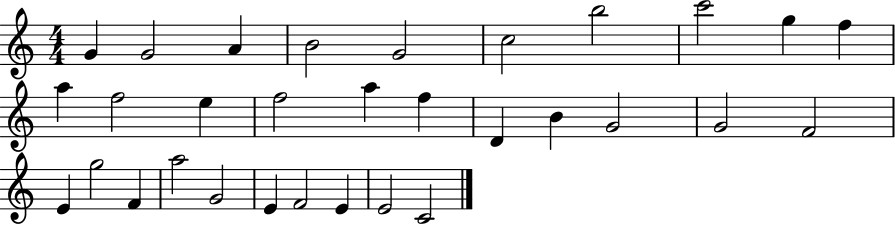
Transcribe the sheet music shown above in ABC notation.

X:1
T:
M:4/4
L:1/8
K:C
G2 G4 A2 | B4 G4 | c4 b4 | c'4 g2 f2 |
a2 f4 e2 | f4 a2 f2 | D2 B2 G4 | G4 F4 |
E2 g4 F2 | a4 G4 | E2 F4 E2 | E4 C4 |]